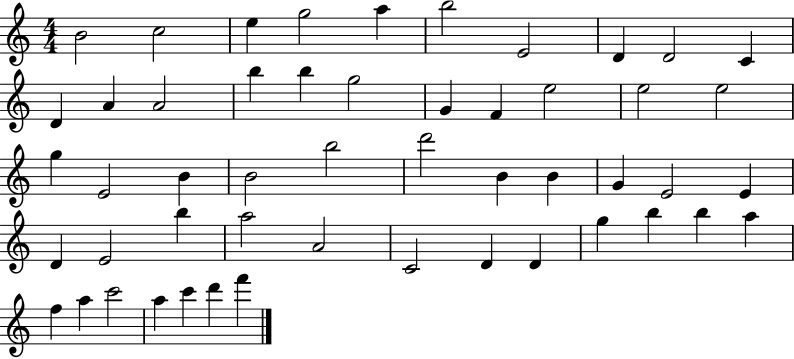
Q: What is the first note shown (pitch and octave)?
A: B4